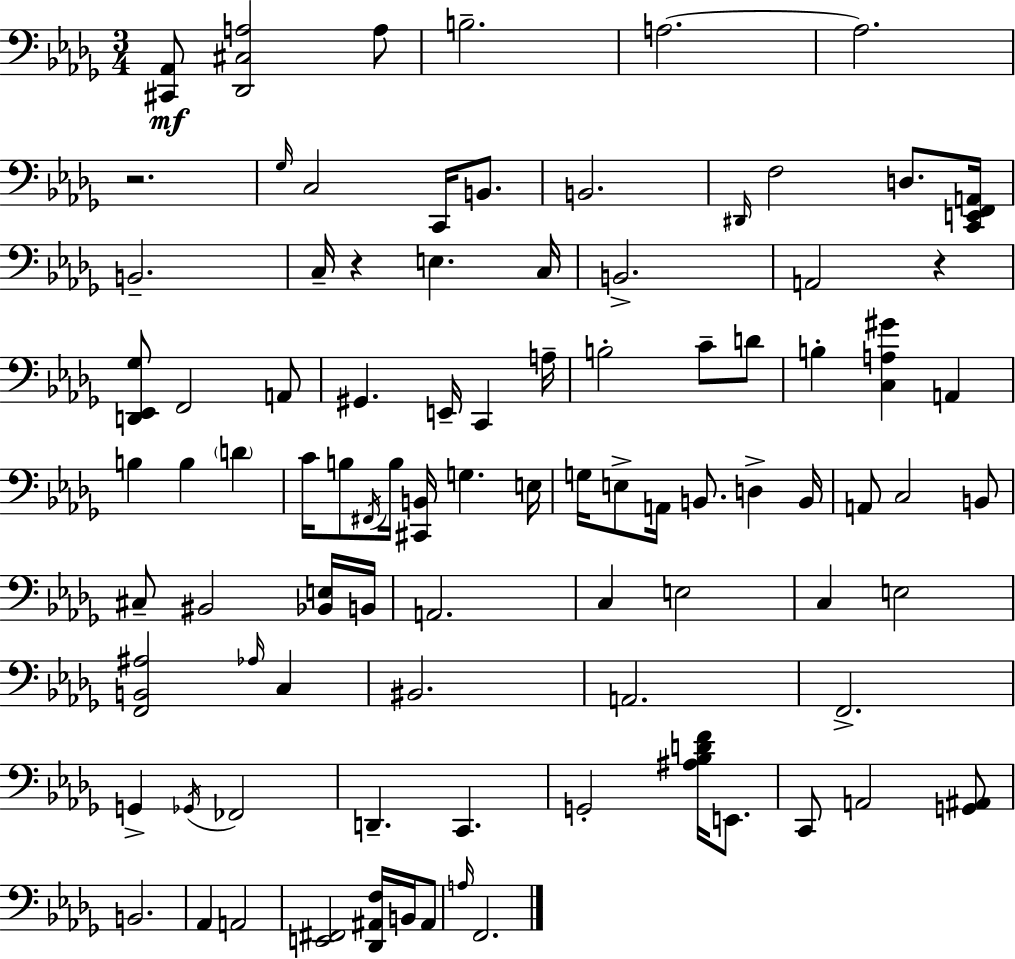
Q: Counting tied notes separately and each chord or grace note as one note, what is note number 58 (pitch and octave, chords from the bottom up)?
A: A2